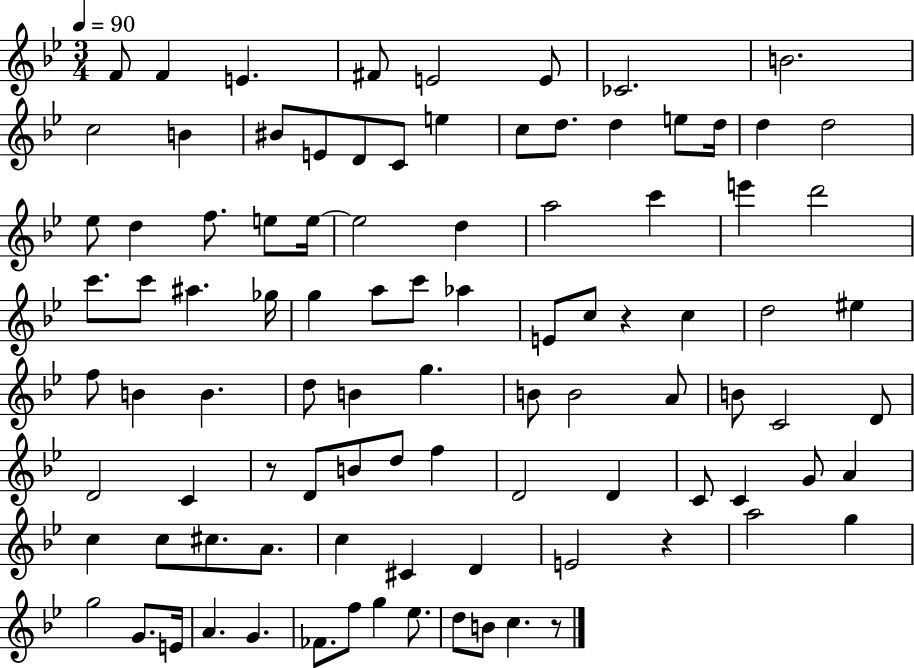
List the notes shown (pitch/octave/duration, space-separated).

F4/e F4/q E4/q. F#4/e E4/h E4/e Cb4/h. B4/h. C5/h B4/q B#4/e E4/e D4/e C4/e E5/q C5/e D5/e. D5/q E5/e D5/s D5/q D5/h Eb5/e D5/q F5/e. E5/e E5/s E5/h D5/q A5/h C6/q E6/q D6/h C6/e. C6/e A#5/q. Gb5/s G5/q A5/e C6/e Ab5/q E4/e C5/e R/q C5/q D5/h E#5/q F5/e B4/q B4/q. D5/e B4/q G5/q. B4/e B4/h A4/e B4/e C4/h D4/e D4/h C4/q R/e D4/e B4/e D5/e F5/q D4/h D4/q C4/e C4/q G4/e A4/q C5/q C5/e C#5/e. A4/e. C5/q C#4/q D4/q E4/h R/q A5/h G5/q G5/h G4/e. E4/s A4/q. G4/q. Fb4/e. F5/e G5/q Eb5/e. D5/e B4/e C5/q. R/e